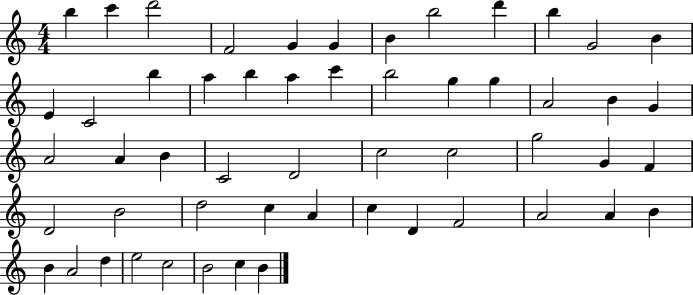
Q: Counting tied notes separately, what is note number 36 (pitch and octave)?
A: D4